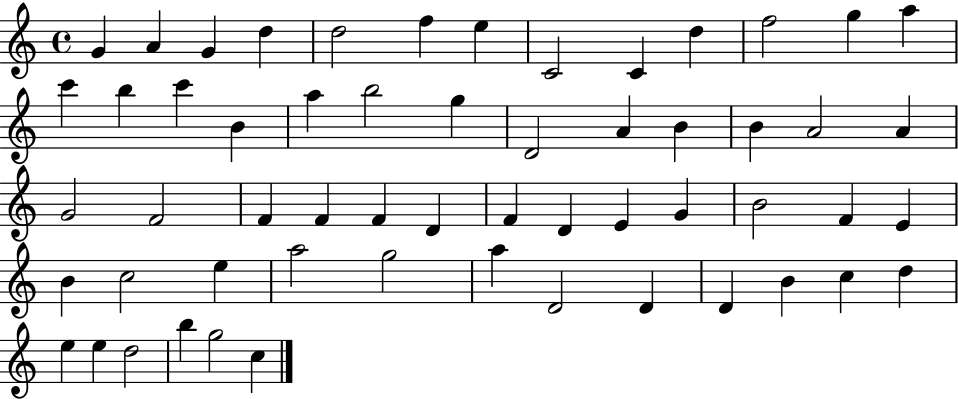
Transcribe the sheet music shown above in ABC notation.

X:1
T:
M:C
L:1/8
K:C
G2 A2 G2 d2 | d4 f2 e2 | C4 C2 d2 | f4 g2 a2 |
c'2 b2 c'2 B2 | a2 b4 g2 | D4 A2 B2 | B2 A4 A2 |
G4 F4 | F2 F2 F2 D2 | F2 D2 E2 G2 | B4 F2 E2 |
B2 c4 e2 | a4 g4 | a2 D4 D2 | D2 B2 c2 d2 |
e2 e2 d4 | b2 g4 c2 |]